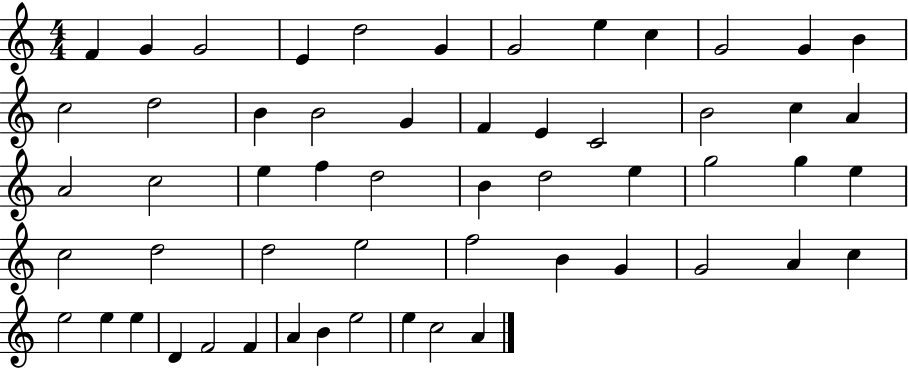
F4/q G4/q G4/h E4/q D5/h G4/q G4/h E5/q C5/q G4/h G4/q B4/q C5/h D5/h B4/q B4/h G4/q F4/q E4/q C4/h B4/h C5/q A4/q A4/h C5/h E5/q F5/q D5/h B4/q D5/h E5/q G5/h G5/q E5/q C5/h D5/h D5/h E5/h F5/h B4/q G4/q G4/h A4/q C5/q E5/h E5/q E5/q D4/q F4/h F4/q A4/q B4/q E5/h E5/q C5/h A4/q